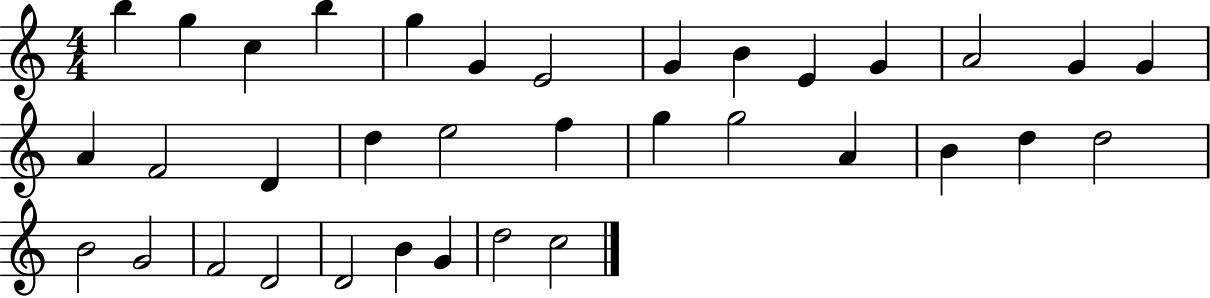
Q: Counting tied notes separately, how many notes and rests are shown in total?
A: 35